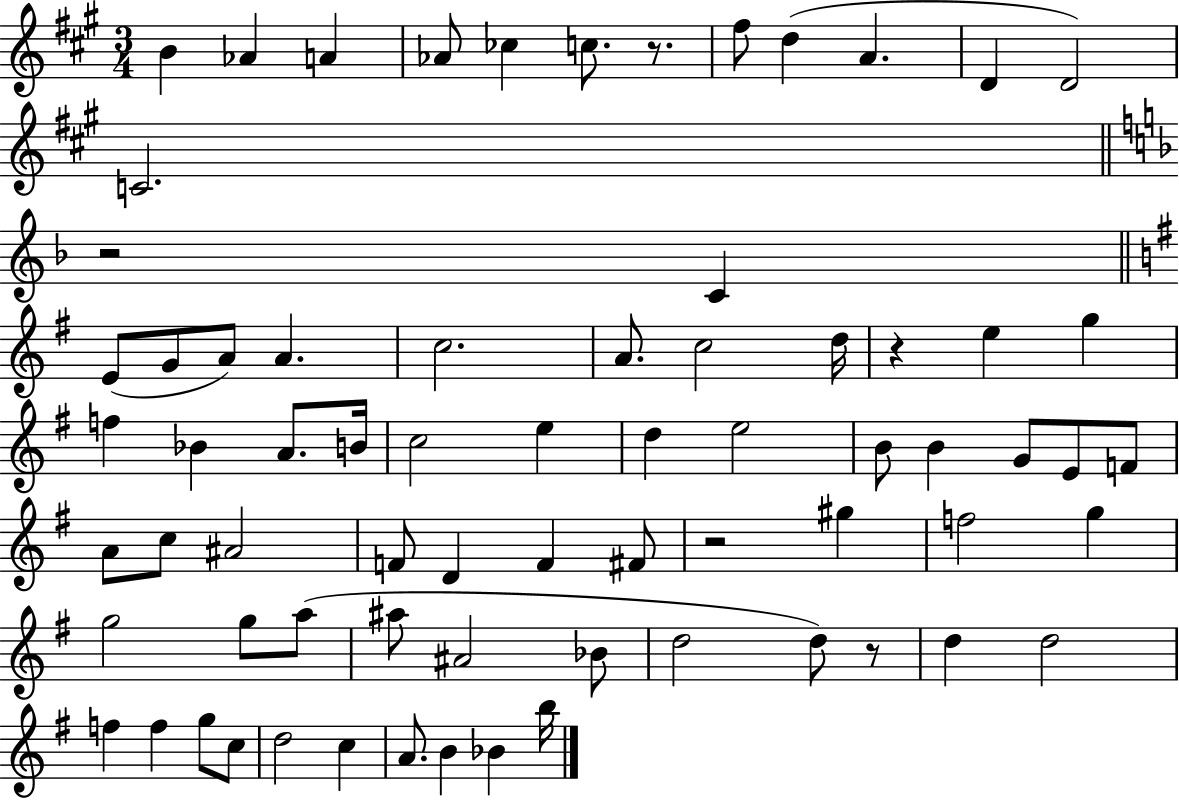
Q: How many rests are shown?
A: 5